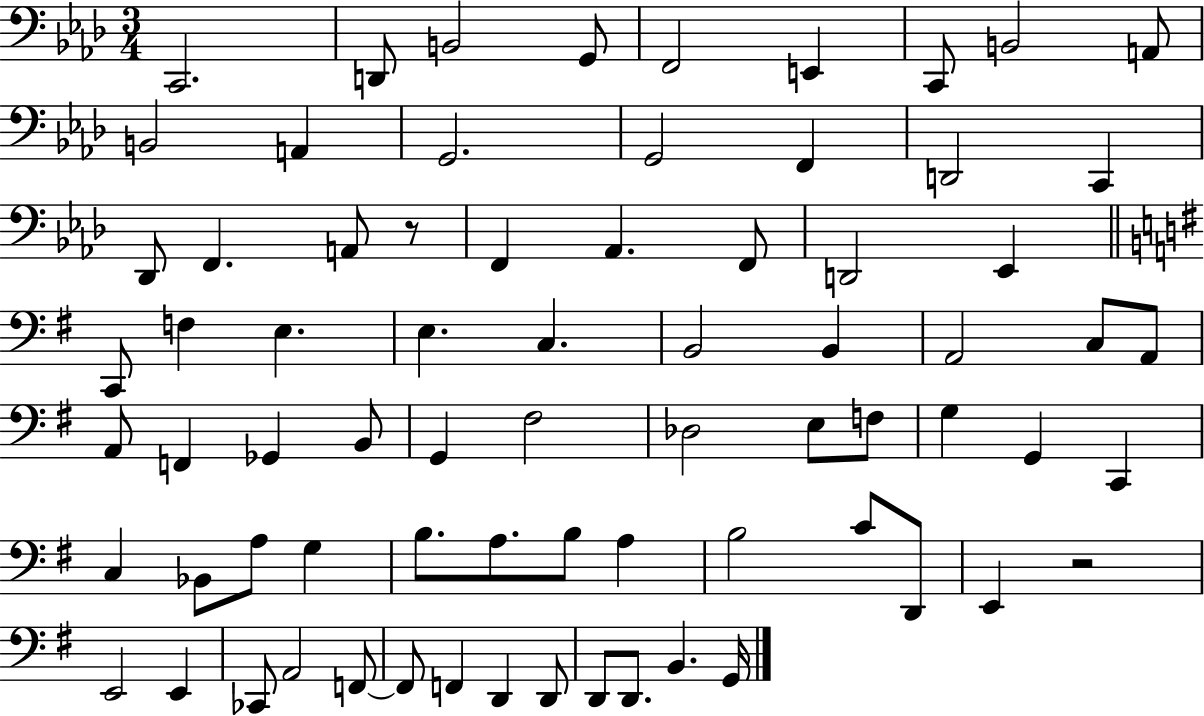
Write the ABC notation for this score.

X:1
T:
M:3/4
L:1/8
K:Ab clef=bass
C,,6 | =D,, =B,,4 G,, | F,,4 =E,,2 | C,, =B,,4 =A,, |
=B,,4 =A,,2 | G,,6 | G,,4 F,,2 | =D,,4 C,,2 |
D,, F,,3 =A,, z | F,,2 A,,3 F,, | =D,,4 E,,2 ||
K:G clef=bass
C,, =F,2 E,3 | E,3 C,3 | B,,4 B,,2 | A,,4 C, A,, |
A,, =F,,2 _G,,2 B,, | G,,2 F,4 | _D,4 E, =F, | G,2 G,,2 C,,2 |
C,2 _B,, A, G,2 | B,3/2 A,3/2 B, A,2 | B,4 C D,, | E,,2 z4 |
E,,4 E,,2 | _C,, A,,4 =F,,- | =F,, =F,,2 D,,2 D,, | D,, D,,3/2 B,,3 G,,/2 |]